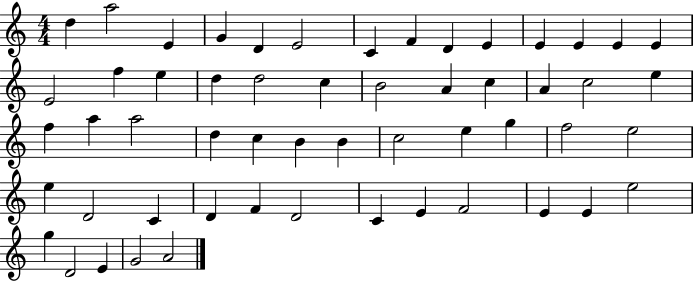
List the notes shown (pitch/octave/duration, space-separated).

D5/q A5/h E4/q G4/q D4/q E4/h C4/q F4/q D4/q E4/q E4/q E4/q E4/q E4/q E4/h F5/q E5/q D5/q D5/h C5/q B4/h A4/q C5/q A4/q C5/h E5/q F5/q A5/q A5/h D5/q C5/q B4/q B4/q C5/h E5/q G5/q F5/h E5/h E5/q D4/h C4/q D4/q F4/q D4/h C4/q E4/q F4/h E4/q E4/q E5/h G5/q D4/h E4/q G4/h A4/h